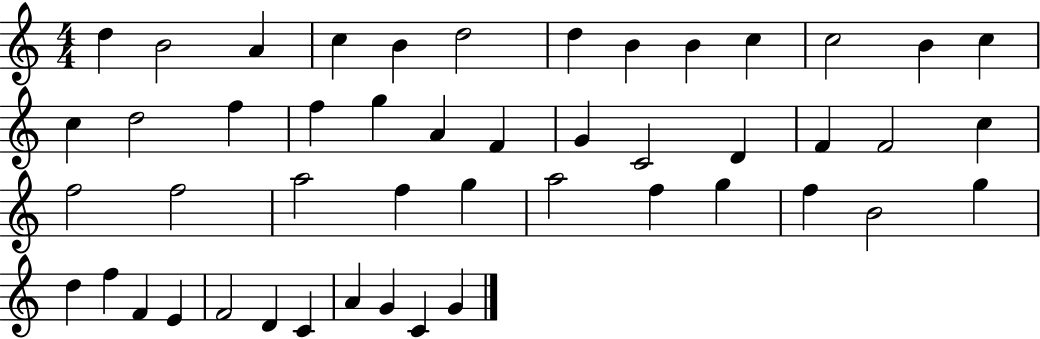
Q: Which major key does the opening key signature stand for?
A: C major